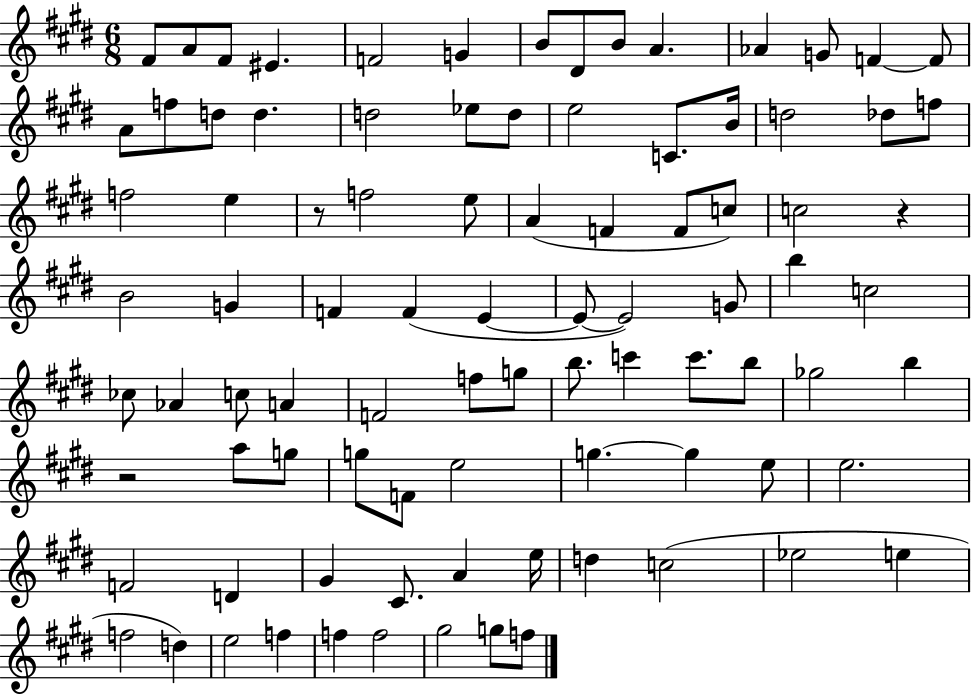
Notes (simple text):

F#4/e A4/e F#4/e E#4/q. F4/h G4/q B4/e D#4/e B4/e A4/q. Ab4/q G4/e F4/q F4/e A4/e F5/e D5/e D5/q. D5/h Eb5/e D5/e E5/h C4/e. B4/s D5/h Db5/e F5/e F5/h E5/q R/e F5/h E5/e A4/q F4/q F4/e C5/e C5/h R/q B4/h G4/q F4/q F4/q E4/q E4/e E4/h G4/e B5/q C5/h Cb5/e Ab4/q C5/e A4/q F4/h F5/e G5/e B5/e. C6/q C6/e. B5/e Gb5/h B5/q R/h A5/e G5/e G5/e F4/e E5/h G5/q. G5/q E5/e E5/h. F4/h D4/q G#4/q C#4/e. A4/q E5/s D5/q C5/h Eb5/h E5/q F5/h D5/q E5/h F5/q F5/q F5/h G#5/h G5/e F5/e